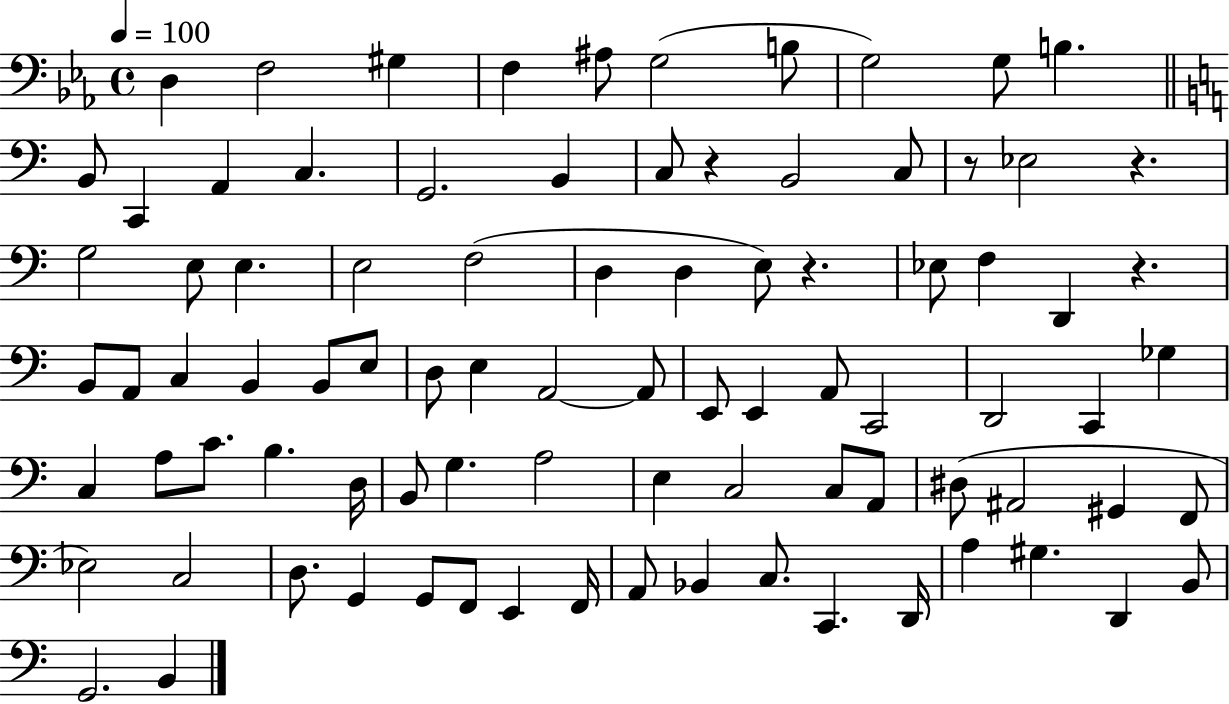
X:1
T:
M:C
L:1/8
Q:1/4=100
K:Eb clef=bass
D,2 F,4 ^G,2 | F,2 ^A, (G,4 =B, | G,4) G, =B,3 ||
K:C clef=bass
B,, C,,2 A,,2 C,3 | G,,6 B,,2 | C, z2 B,,4 C, | z _E,4 z3 |
G,4 E, E,3 | E,4 (F,4 | D,2 D,2 E,) z3 | _E, F,2 D,,2 z3 |
B,, A,, C,2 B,,2 B,, E, | D, E,2 A,,4- A,, | E,, E,,2 A,, C,,4 | D,,4 C,,2 _G,2 |
C,2 A, C3/2 B,3 D,/2 | B,, G,3 A,4 | E,2 C,4 C, A,, | (^D, ^A,,4 ^G,,2 F,, |
_E,4) C,4 | D,3/2 G,,2 G,, F,, E,,2 F,,/2 | A,, _B,,2 C,3/2 C,,3 D,,/2 | A,2 ^G,3 D,,2 B,, |
G,,6 B,,2 |]